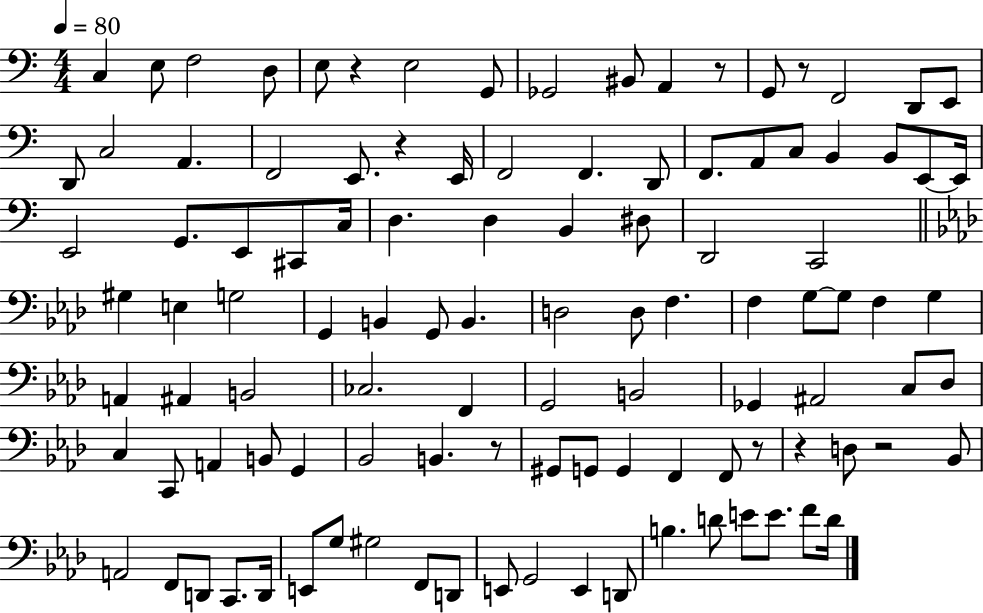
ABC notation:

X:1
T:
M:4/4
L:1/8
Q:1/4=80
K:C clef=bass
C,2 E, F,4 D, | E, z2 E,4 G,, | _G,,4 ^B,, A,,2 z | G,, z F,,4 D,, E,, |
D,, C,4 A,,3 | F,,4 E,,3/2 z2 E,,/2 | F,,4 F,,3 D,, | F,,3/2 A,, C, B,,2 B,, E,,- E,,/2 |
E,,4 G,,3/2 E,, ^C,, =C,/2 | D,3 D,2 B,,2 ^D, | D,,4 C,,4 ||
K:Ab clef=bass
^G,2 =E,2 =G,4 | G,,2 =B,,2 G,, =B,,3 | =D,4 =D, F,3 | F,2 G,- G, F,2 G,2 |
=A,,2 ^A,,2 =B,,4 | _C,6 F,,2 | G,,4 =B,,4 | _G,,2 ^A,,4 C, D, |
C,2 C,, =A,,2 =B,, G,,2 | B,,4 =B,,3 z | ^G,, =G,, =G,,2 F,,2 F,, z | z2 =D, z4 B,, |
=A,,4 F,, =D,, C,,3/2 =D,,/2 | =E,, G, ^G,4 F,, =D,, | =E,, G,,4 =E,,2 =D,, | =B,3 =D =E =E3/2 F =D/2 |]